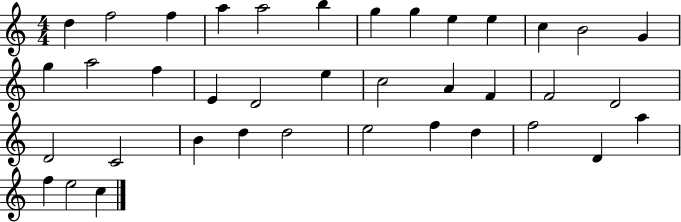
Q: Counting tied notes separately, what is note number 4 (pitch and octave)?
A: A5